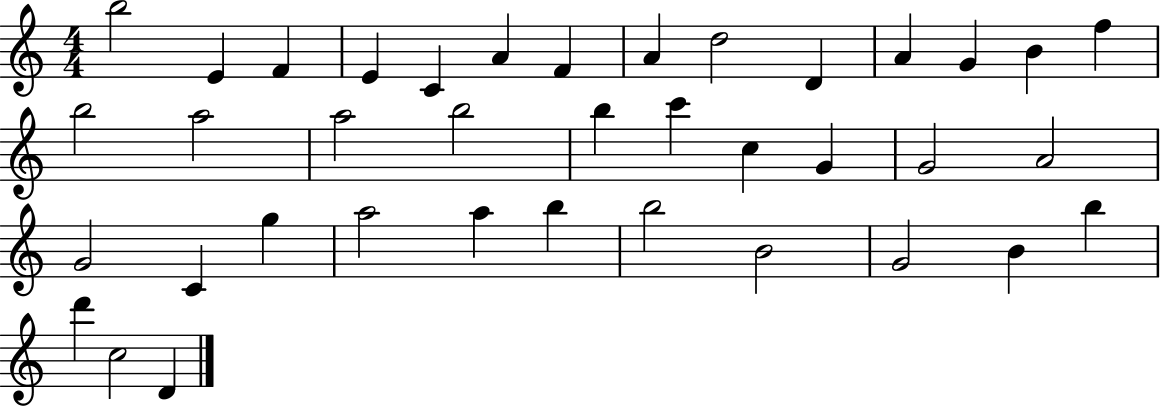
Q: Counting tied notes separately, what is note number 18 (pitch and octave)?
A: B5